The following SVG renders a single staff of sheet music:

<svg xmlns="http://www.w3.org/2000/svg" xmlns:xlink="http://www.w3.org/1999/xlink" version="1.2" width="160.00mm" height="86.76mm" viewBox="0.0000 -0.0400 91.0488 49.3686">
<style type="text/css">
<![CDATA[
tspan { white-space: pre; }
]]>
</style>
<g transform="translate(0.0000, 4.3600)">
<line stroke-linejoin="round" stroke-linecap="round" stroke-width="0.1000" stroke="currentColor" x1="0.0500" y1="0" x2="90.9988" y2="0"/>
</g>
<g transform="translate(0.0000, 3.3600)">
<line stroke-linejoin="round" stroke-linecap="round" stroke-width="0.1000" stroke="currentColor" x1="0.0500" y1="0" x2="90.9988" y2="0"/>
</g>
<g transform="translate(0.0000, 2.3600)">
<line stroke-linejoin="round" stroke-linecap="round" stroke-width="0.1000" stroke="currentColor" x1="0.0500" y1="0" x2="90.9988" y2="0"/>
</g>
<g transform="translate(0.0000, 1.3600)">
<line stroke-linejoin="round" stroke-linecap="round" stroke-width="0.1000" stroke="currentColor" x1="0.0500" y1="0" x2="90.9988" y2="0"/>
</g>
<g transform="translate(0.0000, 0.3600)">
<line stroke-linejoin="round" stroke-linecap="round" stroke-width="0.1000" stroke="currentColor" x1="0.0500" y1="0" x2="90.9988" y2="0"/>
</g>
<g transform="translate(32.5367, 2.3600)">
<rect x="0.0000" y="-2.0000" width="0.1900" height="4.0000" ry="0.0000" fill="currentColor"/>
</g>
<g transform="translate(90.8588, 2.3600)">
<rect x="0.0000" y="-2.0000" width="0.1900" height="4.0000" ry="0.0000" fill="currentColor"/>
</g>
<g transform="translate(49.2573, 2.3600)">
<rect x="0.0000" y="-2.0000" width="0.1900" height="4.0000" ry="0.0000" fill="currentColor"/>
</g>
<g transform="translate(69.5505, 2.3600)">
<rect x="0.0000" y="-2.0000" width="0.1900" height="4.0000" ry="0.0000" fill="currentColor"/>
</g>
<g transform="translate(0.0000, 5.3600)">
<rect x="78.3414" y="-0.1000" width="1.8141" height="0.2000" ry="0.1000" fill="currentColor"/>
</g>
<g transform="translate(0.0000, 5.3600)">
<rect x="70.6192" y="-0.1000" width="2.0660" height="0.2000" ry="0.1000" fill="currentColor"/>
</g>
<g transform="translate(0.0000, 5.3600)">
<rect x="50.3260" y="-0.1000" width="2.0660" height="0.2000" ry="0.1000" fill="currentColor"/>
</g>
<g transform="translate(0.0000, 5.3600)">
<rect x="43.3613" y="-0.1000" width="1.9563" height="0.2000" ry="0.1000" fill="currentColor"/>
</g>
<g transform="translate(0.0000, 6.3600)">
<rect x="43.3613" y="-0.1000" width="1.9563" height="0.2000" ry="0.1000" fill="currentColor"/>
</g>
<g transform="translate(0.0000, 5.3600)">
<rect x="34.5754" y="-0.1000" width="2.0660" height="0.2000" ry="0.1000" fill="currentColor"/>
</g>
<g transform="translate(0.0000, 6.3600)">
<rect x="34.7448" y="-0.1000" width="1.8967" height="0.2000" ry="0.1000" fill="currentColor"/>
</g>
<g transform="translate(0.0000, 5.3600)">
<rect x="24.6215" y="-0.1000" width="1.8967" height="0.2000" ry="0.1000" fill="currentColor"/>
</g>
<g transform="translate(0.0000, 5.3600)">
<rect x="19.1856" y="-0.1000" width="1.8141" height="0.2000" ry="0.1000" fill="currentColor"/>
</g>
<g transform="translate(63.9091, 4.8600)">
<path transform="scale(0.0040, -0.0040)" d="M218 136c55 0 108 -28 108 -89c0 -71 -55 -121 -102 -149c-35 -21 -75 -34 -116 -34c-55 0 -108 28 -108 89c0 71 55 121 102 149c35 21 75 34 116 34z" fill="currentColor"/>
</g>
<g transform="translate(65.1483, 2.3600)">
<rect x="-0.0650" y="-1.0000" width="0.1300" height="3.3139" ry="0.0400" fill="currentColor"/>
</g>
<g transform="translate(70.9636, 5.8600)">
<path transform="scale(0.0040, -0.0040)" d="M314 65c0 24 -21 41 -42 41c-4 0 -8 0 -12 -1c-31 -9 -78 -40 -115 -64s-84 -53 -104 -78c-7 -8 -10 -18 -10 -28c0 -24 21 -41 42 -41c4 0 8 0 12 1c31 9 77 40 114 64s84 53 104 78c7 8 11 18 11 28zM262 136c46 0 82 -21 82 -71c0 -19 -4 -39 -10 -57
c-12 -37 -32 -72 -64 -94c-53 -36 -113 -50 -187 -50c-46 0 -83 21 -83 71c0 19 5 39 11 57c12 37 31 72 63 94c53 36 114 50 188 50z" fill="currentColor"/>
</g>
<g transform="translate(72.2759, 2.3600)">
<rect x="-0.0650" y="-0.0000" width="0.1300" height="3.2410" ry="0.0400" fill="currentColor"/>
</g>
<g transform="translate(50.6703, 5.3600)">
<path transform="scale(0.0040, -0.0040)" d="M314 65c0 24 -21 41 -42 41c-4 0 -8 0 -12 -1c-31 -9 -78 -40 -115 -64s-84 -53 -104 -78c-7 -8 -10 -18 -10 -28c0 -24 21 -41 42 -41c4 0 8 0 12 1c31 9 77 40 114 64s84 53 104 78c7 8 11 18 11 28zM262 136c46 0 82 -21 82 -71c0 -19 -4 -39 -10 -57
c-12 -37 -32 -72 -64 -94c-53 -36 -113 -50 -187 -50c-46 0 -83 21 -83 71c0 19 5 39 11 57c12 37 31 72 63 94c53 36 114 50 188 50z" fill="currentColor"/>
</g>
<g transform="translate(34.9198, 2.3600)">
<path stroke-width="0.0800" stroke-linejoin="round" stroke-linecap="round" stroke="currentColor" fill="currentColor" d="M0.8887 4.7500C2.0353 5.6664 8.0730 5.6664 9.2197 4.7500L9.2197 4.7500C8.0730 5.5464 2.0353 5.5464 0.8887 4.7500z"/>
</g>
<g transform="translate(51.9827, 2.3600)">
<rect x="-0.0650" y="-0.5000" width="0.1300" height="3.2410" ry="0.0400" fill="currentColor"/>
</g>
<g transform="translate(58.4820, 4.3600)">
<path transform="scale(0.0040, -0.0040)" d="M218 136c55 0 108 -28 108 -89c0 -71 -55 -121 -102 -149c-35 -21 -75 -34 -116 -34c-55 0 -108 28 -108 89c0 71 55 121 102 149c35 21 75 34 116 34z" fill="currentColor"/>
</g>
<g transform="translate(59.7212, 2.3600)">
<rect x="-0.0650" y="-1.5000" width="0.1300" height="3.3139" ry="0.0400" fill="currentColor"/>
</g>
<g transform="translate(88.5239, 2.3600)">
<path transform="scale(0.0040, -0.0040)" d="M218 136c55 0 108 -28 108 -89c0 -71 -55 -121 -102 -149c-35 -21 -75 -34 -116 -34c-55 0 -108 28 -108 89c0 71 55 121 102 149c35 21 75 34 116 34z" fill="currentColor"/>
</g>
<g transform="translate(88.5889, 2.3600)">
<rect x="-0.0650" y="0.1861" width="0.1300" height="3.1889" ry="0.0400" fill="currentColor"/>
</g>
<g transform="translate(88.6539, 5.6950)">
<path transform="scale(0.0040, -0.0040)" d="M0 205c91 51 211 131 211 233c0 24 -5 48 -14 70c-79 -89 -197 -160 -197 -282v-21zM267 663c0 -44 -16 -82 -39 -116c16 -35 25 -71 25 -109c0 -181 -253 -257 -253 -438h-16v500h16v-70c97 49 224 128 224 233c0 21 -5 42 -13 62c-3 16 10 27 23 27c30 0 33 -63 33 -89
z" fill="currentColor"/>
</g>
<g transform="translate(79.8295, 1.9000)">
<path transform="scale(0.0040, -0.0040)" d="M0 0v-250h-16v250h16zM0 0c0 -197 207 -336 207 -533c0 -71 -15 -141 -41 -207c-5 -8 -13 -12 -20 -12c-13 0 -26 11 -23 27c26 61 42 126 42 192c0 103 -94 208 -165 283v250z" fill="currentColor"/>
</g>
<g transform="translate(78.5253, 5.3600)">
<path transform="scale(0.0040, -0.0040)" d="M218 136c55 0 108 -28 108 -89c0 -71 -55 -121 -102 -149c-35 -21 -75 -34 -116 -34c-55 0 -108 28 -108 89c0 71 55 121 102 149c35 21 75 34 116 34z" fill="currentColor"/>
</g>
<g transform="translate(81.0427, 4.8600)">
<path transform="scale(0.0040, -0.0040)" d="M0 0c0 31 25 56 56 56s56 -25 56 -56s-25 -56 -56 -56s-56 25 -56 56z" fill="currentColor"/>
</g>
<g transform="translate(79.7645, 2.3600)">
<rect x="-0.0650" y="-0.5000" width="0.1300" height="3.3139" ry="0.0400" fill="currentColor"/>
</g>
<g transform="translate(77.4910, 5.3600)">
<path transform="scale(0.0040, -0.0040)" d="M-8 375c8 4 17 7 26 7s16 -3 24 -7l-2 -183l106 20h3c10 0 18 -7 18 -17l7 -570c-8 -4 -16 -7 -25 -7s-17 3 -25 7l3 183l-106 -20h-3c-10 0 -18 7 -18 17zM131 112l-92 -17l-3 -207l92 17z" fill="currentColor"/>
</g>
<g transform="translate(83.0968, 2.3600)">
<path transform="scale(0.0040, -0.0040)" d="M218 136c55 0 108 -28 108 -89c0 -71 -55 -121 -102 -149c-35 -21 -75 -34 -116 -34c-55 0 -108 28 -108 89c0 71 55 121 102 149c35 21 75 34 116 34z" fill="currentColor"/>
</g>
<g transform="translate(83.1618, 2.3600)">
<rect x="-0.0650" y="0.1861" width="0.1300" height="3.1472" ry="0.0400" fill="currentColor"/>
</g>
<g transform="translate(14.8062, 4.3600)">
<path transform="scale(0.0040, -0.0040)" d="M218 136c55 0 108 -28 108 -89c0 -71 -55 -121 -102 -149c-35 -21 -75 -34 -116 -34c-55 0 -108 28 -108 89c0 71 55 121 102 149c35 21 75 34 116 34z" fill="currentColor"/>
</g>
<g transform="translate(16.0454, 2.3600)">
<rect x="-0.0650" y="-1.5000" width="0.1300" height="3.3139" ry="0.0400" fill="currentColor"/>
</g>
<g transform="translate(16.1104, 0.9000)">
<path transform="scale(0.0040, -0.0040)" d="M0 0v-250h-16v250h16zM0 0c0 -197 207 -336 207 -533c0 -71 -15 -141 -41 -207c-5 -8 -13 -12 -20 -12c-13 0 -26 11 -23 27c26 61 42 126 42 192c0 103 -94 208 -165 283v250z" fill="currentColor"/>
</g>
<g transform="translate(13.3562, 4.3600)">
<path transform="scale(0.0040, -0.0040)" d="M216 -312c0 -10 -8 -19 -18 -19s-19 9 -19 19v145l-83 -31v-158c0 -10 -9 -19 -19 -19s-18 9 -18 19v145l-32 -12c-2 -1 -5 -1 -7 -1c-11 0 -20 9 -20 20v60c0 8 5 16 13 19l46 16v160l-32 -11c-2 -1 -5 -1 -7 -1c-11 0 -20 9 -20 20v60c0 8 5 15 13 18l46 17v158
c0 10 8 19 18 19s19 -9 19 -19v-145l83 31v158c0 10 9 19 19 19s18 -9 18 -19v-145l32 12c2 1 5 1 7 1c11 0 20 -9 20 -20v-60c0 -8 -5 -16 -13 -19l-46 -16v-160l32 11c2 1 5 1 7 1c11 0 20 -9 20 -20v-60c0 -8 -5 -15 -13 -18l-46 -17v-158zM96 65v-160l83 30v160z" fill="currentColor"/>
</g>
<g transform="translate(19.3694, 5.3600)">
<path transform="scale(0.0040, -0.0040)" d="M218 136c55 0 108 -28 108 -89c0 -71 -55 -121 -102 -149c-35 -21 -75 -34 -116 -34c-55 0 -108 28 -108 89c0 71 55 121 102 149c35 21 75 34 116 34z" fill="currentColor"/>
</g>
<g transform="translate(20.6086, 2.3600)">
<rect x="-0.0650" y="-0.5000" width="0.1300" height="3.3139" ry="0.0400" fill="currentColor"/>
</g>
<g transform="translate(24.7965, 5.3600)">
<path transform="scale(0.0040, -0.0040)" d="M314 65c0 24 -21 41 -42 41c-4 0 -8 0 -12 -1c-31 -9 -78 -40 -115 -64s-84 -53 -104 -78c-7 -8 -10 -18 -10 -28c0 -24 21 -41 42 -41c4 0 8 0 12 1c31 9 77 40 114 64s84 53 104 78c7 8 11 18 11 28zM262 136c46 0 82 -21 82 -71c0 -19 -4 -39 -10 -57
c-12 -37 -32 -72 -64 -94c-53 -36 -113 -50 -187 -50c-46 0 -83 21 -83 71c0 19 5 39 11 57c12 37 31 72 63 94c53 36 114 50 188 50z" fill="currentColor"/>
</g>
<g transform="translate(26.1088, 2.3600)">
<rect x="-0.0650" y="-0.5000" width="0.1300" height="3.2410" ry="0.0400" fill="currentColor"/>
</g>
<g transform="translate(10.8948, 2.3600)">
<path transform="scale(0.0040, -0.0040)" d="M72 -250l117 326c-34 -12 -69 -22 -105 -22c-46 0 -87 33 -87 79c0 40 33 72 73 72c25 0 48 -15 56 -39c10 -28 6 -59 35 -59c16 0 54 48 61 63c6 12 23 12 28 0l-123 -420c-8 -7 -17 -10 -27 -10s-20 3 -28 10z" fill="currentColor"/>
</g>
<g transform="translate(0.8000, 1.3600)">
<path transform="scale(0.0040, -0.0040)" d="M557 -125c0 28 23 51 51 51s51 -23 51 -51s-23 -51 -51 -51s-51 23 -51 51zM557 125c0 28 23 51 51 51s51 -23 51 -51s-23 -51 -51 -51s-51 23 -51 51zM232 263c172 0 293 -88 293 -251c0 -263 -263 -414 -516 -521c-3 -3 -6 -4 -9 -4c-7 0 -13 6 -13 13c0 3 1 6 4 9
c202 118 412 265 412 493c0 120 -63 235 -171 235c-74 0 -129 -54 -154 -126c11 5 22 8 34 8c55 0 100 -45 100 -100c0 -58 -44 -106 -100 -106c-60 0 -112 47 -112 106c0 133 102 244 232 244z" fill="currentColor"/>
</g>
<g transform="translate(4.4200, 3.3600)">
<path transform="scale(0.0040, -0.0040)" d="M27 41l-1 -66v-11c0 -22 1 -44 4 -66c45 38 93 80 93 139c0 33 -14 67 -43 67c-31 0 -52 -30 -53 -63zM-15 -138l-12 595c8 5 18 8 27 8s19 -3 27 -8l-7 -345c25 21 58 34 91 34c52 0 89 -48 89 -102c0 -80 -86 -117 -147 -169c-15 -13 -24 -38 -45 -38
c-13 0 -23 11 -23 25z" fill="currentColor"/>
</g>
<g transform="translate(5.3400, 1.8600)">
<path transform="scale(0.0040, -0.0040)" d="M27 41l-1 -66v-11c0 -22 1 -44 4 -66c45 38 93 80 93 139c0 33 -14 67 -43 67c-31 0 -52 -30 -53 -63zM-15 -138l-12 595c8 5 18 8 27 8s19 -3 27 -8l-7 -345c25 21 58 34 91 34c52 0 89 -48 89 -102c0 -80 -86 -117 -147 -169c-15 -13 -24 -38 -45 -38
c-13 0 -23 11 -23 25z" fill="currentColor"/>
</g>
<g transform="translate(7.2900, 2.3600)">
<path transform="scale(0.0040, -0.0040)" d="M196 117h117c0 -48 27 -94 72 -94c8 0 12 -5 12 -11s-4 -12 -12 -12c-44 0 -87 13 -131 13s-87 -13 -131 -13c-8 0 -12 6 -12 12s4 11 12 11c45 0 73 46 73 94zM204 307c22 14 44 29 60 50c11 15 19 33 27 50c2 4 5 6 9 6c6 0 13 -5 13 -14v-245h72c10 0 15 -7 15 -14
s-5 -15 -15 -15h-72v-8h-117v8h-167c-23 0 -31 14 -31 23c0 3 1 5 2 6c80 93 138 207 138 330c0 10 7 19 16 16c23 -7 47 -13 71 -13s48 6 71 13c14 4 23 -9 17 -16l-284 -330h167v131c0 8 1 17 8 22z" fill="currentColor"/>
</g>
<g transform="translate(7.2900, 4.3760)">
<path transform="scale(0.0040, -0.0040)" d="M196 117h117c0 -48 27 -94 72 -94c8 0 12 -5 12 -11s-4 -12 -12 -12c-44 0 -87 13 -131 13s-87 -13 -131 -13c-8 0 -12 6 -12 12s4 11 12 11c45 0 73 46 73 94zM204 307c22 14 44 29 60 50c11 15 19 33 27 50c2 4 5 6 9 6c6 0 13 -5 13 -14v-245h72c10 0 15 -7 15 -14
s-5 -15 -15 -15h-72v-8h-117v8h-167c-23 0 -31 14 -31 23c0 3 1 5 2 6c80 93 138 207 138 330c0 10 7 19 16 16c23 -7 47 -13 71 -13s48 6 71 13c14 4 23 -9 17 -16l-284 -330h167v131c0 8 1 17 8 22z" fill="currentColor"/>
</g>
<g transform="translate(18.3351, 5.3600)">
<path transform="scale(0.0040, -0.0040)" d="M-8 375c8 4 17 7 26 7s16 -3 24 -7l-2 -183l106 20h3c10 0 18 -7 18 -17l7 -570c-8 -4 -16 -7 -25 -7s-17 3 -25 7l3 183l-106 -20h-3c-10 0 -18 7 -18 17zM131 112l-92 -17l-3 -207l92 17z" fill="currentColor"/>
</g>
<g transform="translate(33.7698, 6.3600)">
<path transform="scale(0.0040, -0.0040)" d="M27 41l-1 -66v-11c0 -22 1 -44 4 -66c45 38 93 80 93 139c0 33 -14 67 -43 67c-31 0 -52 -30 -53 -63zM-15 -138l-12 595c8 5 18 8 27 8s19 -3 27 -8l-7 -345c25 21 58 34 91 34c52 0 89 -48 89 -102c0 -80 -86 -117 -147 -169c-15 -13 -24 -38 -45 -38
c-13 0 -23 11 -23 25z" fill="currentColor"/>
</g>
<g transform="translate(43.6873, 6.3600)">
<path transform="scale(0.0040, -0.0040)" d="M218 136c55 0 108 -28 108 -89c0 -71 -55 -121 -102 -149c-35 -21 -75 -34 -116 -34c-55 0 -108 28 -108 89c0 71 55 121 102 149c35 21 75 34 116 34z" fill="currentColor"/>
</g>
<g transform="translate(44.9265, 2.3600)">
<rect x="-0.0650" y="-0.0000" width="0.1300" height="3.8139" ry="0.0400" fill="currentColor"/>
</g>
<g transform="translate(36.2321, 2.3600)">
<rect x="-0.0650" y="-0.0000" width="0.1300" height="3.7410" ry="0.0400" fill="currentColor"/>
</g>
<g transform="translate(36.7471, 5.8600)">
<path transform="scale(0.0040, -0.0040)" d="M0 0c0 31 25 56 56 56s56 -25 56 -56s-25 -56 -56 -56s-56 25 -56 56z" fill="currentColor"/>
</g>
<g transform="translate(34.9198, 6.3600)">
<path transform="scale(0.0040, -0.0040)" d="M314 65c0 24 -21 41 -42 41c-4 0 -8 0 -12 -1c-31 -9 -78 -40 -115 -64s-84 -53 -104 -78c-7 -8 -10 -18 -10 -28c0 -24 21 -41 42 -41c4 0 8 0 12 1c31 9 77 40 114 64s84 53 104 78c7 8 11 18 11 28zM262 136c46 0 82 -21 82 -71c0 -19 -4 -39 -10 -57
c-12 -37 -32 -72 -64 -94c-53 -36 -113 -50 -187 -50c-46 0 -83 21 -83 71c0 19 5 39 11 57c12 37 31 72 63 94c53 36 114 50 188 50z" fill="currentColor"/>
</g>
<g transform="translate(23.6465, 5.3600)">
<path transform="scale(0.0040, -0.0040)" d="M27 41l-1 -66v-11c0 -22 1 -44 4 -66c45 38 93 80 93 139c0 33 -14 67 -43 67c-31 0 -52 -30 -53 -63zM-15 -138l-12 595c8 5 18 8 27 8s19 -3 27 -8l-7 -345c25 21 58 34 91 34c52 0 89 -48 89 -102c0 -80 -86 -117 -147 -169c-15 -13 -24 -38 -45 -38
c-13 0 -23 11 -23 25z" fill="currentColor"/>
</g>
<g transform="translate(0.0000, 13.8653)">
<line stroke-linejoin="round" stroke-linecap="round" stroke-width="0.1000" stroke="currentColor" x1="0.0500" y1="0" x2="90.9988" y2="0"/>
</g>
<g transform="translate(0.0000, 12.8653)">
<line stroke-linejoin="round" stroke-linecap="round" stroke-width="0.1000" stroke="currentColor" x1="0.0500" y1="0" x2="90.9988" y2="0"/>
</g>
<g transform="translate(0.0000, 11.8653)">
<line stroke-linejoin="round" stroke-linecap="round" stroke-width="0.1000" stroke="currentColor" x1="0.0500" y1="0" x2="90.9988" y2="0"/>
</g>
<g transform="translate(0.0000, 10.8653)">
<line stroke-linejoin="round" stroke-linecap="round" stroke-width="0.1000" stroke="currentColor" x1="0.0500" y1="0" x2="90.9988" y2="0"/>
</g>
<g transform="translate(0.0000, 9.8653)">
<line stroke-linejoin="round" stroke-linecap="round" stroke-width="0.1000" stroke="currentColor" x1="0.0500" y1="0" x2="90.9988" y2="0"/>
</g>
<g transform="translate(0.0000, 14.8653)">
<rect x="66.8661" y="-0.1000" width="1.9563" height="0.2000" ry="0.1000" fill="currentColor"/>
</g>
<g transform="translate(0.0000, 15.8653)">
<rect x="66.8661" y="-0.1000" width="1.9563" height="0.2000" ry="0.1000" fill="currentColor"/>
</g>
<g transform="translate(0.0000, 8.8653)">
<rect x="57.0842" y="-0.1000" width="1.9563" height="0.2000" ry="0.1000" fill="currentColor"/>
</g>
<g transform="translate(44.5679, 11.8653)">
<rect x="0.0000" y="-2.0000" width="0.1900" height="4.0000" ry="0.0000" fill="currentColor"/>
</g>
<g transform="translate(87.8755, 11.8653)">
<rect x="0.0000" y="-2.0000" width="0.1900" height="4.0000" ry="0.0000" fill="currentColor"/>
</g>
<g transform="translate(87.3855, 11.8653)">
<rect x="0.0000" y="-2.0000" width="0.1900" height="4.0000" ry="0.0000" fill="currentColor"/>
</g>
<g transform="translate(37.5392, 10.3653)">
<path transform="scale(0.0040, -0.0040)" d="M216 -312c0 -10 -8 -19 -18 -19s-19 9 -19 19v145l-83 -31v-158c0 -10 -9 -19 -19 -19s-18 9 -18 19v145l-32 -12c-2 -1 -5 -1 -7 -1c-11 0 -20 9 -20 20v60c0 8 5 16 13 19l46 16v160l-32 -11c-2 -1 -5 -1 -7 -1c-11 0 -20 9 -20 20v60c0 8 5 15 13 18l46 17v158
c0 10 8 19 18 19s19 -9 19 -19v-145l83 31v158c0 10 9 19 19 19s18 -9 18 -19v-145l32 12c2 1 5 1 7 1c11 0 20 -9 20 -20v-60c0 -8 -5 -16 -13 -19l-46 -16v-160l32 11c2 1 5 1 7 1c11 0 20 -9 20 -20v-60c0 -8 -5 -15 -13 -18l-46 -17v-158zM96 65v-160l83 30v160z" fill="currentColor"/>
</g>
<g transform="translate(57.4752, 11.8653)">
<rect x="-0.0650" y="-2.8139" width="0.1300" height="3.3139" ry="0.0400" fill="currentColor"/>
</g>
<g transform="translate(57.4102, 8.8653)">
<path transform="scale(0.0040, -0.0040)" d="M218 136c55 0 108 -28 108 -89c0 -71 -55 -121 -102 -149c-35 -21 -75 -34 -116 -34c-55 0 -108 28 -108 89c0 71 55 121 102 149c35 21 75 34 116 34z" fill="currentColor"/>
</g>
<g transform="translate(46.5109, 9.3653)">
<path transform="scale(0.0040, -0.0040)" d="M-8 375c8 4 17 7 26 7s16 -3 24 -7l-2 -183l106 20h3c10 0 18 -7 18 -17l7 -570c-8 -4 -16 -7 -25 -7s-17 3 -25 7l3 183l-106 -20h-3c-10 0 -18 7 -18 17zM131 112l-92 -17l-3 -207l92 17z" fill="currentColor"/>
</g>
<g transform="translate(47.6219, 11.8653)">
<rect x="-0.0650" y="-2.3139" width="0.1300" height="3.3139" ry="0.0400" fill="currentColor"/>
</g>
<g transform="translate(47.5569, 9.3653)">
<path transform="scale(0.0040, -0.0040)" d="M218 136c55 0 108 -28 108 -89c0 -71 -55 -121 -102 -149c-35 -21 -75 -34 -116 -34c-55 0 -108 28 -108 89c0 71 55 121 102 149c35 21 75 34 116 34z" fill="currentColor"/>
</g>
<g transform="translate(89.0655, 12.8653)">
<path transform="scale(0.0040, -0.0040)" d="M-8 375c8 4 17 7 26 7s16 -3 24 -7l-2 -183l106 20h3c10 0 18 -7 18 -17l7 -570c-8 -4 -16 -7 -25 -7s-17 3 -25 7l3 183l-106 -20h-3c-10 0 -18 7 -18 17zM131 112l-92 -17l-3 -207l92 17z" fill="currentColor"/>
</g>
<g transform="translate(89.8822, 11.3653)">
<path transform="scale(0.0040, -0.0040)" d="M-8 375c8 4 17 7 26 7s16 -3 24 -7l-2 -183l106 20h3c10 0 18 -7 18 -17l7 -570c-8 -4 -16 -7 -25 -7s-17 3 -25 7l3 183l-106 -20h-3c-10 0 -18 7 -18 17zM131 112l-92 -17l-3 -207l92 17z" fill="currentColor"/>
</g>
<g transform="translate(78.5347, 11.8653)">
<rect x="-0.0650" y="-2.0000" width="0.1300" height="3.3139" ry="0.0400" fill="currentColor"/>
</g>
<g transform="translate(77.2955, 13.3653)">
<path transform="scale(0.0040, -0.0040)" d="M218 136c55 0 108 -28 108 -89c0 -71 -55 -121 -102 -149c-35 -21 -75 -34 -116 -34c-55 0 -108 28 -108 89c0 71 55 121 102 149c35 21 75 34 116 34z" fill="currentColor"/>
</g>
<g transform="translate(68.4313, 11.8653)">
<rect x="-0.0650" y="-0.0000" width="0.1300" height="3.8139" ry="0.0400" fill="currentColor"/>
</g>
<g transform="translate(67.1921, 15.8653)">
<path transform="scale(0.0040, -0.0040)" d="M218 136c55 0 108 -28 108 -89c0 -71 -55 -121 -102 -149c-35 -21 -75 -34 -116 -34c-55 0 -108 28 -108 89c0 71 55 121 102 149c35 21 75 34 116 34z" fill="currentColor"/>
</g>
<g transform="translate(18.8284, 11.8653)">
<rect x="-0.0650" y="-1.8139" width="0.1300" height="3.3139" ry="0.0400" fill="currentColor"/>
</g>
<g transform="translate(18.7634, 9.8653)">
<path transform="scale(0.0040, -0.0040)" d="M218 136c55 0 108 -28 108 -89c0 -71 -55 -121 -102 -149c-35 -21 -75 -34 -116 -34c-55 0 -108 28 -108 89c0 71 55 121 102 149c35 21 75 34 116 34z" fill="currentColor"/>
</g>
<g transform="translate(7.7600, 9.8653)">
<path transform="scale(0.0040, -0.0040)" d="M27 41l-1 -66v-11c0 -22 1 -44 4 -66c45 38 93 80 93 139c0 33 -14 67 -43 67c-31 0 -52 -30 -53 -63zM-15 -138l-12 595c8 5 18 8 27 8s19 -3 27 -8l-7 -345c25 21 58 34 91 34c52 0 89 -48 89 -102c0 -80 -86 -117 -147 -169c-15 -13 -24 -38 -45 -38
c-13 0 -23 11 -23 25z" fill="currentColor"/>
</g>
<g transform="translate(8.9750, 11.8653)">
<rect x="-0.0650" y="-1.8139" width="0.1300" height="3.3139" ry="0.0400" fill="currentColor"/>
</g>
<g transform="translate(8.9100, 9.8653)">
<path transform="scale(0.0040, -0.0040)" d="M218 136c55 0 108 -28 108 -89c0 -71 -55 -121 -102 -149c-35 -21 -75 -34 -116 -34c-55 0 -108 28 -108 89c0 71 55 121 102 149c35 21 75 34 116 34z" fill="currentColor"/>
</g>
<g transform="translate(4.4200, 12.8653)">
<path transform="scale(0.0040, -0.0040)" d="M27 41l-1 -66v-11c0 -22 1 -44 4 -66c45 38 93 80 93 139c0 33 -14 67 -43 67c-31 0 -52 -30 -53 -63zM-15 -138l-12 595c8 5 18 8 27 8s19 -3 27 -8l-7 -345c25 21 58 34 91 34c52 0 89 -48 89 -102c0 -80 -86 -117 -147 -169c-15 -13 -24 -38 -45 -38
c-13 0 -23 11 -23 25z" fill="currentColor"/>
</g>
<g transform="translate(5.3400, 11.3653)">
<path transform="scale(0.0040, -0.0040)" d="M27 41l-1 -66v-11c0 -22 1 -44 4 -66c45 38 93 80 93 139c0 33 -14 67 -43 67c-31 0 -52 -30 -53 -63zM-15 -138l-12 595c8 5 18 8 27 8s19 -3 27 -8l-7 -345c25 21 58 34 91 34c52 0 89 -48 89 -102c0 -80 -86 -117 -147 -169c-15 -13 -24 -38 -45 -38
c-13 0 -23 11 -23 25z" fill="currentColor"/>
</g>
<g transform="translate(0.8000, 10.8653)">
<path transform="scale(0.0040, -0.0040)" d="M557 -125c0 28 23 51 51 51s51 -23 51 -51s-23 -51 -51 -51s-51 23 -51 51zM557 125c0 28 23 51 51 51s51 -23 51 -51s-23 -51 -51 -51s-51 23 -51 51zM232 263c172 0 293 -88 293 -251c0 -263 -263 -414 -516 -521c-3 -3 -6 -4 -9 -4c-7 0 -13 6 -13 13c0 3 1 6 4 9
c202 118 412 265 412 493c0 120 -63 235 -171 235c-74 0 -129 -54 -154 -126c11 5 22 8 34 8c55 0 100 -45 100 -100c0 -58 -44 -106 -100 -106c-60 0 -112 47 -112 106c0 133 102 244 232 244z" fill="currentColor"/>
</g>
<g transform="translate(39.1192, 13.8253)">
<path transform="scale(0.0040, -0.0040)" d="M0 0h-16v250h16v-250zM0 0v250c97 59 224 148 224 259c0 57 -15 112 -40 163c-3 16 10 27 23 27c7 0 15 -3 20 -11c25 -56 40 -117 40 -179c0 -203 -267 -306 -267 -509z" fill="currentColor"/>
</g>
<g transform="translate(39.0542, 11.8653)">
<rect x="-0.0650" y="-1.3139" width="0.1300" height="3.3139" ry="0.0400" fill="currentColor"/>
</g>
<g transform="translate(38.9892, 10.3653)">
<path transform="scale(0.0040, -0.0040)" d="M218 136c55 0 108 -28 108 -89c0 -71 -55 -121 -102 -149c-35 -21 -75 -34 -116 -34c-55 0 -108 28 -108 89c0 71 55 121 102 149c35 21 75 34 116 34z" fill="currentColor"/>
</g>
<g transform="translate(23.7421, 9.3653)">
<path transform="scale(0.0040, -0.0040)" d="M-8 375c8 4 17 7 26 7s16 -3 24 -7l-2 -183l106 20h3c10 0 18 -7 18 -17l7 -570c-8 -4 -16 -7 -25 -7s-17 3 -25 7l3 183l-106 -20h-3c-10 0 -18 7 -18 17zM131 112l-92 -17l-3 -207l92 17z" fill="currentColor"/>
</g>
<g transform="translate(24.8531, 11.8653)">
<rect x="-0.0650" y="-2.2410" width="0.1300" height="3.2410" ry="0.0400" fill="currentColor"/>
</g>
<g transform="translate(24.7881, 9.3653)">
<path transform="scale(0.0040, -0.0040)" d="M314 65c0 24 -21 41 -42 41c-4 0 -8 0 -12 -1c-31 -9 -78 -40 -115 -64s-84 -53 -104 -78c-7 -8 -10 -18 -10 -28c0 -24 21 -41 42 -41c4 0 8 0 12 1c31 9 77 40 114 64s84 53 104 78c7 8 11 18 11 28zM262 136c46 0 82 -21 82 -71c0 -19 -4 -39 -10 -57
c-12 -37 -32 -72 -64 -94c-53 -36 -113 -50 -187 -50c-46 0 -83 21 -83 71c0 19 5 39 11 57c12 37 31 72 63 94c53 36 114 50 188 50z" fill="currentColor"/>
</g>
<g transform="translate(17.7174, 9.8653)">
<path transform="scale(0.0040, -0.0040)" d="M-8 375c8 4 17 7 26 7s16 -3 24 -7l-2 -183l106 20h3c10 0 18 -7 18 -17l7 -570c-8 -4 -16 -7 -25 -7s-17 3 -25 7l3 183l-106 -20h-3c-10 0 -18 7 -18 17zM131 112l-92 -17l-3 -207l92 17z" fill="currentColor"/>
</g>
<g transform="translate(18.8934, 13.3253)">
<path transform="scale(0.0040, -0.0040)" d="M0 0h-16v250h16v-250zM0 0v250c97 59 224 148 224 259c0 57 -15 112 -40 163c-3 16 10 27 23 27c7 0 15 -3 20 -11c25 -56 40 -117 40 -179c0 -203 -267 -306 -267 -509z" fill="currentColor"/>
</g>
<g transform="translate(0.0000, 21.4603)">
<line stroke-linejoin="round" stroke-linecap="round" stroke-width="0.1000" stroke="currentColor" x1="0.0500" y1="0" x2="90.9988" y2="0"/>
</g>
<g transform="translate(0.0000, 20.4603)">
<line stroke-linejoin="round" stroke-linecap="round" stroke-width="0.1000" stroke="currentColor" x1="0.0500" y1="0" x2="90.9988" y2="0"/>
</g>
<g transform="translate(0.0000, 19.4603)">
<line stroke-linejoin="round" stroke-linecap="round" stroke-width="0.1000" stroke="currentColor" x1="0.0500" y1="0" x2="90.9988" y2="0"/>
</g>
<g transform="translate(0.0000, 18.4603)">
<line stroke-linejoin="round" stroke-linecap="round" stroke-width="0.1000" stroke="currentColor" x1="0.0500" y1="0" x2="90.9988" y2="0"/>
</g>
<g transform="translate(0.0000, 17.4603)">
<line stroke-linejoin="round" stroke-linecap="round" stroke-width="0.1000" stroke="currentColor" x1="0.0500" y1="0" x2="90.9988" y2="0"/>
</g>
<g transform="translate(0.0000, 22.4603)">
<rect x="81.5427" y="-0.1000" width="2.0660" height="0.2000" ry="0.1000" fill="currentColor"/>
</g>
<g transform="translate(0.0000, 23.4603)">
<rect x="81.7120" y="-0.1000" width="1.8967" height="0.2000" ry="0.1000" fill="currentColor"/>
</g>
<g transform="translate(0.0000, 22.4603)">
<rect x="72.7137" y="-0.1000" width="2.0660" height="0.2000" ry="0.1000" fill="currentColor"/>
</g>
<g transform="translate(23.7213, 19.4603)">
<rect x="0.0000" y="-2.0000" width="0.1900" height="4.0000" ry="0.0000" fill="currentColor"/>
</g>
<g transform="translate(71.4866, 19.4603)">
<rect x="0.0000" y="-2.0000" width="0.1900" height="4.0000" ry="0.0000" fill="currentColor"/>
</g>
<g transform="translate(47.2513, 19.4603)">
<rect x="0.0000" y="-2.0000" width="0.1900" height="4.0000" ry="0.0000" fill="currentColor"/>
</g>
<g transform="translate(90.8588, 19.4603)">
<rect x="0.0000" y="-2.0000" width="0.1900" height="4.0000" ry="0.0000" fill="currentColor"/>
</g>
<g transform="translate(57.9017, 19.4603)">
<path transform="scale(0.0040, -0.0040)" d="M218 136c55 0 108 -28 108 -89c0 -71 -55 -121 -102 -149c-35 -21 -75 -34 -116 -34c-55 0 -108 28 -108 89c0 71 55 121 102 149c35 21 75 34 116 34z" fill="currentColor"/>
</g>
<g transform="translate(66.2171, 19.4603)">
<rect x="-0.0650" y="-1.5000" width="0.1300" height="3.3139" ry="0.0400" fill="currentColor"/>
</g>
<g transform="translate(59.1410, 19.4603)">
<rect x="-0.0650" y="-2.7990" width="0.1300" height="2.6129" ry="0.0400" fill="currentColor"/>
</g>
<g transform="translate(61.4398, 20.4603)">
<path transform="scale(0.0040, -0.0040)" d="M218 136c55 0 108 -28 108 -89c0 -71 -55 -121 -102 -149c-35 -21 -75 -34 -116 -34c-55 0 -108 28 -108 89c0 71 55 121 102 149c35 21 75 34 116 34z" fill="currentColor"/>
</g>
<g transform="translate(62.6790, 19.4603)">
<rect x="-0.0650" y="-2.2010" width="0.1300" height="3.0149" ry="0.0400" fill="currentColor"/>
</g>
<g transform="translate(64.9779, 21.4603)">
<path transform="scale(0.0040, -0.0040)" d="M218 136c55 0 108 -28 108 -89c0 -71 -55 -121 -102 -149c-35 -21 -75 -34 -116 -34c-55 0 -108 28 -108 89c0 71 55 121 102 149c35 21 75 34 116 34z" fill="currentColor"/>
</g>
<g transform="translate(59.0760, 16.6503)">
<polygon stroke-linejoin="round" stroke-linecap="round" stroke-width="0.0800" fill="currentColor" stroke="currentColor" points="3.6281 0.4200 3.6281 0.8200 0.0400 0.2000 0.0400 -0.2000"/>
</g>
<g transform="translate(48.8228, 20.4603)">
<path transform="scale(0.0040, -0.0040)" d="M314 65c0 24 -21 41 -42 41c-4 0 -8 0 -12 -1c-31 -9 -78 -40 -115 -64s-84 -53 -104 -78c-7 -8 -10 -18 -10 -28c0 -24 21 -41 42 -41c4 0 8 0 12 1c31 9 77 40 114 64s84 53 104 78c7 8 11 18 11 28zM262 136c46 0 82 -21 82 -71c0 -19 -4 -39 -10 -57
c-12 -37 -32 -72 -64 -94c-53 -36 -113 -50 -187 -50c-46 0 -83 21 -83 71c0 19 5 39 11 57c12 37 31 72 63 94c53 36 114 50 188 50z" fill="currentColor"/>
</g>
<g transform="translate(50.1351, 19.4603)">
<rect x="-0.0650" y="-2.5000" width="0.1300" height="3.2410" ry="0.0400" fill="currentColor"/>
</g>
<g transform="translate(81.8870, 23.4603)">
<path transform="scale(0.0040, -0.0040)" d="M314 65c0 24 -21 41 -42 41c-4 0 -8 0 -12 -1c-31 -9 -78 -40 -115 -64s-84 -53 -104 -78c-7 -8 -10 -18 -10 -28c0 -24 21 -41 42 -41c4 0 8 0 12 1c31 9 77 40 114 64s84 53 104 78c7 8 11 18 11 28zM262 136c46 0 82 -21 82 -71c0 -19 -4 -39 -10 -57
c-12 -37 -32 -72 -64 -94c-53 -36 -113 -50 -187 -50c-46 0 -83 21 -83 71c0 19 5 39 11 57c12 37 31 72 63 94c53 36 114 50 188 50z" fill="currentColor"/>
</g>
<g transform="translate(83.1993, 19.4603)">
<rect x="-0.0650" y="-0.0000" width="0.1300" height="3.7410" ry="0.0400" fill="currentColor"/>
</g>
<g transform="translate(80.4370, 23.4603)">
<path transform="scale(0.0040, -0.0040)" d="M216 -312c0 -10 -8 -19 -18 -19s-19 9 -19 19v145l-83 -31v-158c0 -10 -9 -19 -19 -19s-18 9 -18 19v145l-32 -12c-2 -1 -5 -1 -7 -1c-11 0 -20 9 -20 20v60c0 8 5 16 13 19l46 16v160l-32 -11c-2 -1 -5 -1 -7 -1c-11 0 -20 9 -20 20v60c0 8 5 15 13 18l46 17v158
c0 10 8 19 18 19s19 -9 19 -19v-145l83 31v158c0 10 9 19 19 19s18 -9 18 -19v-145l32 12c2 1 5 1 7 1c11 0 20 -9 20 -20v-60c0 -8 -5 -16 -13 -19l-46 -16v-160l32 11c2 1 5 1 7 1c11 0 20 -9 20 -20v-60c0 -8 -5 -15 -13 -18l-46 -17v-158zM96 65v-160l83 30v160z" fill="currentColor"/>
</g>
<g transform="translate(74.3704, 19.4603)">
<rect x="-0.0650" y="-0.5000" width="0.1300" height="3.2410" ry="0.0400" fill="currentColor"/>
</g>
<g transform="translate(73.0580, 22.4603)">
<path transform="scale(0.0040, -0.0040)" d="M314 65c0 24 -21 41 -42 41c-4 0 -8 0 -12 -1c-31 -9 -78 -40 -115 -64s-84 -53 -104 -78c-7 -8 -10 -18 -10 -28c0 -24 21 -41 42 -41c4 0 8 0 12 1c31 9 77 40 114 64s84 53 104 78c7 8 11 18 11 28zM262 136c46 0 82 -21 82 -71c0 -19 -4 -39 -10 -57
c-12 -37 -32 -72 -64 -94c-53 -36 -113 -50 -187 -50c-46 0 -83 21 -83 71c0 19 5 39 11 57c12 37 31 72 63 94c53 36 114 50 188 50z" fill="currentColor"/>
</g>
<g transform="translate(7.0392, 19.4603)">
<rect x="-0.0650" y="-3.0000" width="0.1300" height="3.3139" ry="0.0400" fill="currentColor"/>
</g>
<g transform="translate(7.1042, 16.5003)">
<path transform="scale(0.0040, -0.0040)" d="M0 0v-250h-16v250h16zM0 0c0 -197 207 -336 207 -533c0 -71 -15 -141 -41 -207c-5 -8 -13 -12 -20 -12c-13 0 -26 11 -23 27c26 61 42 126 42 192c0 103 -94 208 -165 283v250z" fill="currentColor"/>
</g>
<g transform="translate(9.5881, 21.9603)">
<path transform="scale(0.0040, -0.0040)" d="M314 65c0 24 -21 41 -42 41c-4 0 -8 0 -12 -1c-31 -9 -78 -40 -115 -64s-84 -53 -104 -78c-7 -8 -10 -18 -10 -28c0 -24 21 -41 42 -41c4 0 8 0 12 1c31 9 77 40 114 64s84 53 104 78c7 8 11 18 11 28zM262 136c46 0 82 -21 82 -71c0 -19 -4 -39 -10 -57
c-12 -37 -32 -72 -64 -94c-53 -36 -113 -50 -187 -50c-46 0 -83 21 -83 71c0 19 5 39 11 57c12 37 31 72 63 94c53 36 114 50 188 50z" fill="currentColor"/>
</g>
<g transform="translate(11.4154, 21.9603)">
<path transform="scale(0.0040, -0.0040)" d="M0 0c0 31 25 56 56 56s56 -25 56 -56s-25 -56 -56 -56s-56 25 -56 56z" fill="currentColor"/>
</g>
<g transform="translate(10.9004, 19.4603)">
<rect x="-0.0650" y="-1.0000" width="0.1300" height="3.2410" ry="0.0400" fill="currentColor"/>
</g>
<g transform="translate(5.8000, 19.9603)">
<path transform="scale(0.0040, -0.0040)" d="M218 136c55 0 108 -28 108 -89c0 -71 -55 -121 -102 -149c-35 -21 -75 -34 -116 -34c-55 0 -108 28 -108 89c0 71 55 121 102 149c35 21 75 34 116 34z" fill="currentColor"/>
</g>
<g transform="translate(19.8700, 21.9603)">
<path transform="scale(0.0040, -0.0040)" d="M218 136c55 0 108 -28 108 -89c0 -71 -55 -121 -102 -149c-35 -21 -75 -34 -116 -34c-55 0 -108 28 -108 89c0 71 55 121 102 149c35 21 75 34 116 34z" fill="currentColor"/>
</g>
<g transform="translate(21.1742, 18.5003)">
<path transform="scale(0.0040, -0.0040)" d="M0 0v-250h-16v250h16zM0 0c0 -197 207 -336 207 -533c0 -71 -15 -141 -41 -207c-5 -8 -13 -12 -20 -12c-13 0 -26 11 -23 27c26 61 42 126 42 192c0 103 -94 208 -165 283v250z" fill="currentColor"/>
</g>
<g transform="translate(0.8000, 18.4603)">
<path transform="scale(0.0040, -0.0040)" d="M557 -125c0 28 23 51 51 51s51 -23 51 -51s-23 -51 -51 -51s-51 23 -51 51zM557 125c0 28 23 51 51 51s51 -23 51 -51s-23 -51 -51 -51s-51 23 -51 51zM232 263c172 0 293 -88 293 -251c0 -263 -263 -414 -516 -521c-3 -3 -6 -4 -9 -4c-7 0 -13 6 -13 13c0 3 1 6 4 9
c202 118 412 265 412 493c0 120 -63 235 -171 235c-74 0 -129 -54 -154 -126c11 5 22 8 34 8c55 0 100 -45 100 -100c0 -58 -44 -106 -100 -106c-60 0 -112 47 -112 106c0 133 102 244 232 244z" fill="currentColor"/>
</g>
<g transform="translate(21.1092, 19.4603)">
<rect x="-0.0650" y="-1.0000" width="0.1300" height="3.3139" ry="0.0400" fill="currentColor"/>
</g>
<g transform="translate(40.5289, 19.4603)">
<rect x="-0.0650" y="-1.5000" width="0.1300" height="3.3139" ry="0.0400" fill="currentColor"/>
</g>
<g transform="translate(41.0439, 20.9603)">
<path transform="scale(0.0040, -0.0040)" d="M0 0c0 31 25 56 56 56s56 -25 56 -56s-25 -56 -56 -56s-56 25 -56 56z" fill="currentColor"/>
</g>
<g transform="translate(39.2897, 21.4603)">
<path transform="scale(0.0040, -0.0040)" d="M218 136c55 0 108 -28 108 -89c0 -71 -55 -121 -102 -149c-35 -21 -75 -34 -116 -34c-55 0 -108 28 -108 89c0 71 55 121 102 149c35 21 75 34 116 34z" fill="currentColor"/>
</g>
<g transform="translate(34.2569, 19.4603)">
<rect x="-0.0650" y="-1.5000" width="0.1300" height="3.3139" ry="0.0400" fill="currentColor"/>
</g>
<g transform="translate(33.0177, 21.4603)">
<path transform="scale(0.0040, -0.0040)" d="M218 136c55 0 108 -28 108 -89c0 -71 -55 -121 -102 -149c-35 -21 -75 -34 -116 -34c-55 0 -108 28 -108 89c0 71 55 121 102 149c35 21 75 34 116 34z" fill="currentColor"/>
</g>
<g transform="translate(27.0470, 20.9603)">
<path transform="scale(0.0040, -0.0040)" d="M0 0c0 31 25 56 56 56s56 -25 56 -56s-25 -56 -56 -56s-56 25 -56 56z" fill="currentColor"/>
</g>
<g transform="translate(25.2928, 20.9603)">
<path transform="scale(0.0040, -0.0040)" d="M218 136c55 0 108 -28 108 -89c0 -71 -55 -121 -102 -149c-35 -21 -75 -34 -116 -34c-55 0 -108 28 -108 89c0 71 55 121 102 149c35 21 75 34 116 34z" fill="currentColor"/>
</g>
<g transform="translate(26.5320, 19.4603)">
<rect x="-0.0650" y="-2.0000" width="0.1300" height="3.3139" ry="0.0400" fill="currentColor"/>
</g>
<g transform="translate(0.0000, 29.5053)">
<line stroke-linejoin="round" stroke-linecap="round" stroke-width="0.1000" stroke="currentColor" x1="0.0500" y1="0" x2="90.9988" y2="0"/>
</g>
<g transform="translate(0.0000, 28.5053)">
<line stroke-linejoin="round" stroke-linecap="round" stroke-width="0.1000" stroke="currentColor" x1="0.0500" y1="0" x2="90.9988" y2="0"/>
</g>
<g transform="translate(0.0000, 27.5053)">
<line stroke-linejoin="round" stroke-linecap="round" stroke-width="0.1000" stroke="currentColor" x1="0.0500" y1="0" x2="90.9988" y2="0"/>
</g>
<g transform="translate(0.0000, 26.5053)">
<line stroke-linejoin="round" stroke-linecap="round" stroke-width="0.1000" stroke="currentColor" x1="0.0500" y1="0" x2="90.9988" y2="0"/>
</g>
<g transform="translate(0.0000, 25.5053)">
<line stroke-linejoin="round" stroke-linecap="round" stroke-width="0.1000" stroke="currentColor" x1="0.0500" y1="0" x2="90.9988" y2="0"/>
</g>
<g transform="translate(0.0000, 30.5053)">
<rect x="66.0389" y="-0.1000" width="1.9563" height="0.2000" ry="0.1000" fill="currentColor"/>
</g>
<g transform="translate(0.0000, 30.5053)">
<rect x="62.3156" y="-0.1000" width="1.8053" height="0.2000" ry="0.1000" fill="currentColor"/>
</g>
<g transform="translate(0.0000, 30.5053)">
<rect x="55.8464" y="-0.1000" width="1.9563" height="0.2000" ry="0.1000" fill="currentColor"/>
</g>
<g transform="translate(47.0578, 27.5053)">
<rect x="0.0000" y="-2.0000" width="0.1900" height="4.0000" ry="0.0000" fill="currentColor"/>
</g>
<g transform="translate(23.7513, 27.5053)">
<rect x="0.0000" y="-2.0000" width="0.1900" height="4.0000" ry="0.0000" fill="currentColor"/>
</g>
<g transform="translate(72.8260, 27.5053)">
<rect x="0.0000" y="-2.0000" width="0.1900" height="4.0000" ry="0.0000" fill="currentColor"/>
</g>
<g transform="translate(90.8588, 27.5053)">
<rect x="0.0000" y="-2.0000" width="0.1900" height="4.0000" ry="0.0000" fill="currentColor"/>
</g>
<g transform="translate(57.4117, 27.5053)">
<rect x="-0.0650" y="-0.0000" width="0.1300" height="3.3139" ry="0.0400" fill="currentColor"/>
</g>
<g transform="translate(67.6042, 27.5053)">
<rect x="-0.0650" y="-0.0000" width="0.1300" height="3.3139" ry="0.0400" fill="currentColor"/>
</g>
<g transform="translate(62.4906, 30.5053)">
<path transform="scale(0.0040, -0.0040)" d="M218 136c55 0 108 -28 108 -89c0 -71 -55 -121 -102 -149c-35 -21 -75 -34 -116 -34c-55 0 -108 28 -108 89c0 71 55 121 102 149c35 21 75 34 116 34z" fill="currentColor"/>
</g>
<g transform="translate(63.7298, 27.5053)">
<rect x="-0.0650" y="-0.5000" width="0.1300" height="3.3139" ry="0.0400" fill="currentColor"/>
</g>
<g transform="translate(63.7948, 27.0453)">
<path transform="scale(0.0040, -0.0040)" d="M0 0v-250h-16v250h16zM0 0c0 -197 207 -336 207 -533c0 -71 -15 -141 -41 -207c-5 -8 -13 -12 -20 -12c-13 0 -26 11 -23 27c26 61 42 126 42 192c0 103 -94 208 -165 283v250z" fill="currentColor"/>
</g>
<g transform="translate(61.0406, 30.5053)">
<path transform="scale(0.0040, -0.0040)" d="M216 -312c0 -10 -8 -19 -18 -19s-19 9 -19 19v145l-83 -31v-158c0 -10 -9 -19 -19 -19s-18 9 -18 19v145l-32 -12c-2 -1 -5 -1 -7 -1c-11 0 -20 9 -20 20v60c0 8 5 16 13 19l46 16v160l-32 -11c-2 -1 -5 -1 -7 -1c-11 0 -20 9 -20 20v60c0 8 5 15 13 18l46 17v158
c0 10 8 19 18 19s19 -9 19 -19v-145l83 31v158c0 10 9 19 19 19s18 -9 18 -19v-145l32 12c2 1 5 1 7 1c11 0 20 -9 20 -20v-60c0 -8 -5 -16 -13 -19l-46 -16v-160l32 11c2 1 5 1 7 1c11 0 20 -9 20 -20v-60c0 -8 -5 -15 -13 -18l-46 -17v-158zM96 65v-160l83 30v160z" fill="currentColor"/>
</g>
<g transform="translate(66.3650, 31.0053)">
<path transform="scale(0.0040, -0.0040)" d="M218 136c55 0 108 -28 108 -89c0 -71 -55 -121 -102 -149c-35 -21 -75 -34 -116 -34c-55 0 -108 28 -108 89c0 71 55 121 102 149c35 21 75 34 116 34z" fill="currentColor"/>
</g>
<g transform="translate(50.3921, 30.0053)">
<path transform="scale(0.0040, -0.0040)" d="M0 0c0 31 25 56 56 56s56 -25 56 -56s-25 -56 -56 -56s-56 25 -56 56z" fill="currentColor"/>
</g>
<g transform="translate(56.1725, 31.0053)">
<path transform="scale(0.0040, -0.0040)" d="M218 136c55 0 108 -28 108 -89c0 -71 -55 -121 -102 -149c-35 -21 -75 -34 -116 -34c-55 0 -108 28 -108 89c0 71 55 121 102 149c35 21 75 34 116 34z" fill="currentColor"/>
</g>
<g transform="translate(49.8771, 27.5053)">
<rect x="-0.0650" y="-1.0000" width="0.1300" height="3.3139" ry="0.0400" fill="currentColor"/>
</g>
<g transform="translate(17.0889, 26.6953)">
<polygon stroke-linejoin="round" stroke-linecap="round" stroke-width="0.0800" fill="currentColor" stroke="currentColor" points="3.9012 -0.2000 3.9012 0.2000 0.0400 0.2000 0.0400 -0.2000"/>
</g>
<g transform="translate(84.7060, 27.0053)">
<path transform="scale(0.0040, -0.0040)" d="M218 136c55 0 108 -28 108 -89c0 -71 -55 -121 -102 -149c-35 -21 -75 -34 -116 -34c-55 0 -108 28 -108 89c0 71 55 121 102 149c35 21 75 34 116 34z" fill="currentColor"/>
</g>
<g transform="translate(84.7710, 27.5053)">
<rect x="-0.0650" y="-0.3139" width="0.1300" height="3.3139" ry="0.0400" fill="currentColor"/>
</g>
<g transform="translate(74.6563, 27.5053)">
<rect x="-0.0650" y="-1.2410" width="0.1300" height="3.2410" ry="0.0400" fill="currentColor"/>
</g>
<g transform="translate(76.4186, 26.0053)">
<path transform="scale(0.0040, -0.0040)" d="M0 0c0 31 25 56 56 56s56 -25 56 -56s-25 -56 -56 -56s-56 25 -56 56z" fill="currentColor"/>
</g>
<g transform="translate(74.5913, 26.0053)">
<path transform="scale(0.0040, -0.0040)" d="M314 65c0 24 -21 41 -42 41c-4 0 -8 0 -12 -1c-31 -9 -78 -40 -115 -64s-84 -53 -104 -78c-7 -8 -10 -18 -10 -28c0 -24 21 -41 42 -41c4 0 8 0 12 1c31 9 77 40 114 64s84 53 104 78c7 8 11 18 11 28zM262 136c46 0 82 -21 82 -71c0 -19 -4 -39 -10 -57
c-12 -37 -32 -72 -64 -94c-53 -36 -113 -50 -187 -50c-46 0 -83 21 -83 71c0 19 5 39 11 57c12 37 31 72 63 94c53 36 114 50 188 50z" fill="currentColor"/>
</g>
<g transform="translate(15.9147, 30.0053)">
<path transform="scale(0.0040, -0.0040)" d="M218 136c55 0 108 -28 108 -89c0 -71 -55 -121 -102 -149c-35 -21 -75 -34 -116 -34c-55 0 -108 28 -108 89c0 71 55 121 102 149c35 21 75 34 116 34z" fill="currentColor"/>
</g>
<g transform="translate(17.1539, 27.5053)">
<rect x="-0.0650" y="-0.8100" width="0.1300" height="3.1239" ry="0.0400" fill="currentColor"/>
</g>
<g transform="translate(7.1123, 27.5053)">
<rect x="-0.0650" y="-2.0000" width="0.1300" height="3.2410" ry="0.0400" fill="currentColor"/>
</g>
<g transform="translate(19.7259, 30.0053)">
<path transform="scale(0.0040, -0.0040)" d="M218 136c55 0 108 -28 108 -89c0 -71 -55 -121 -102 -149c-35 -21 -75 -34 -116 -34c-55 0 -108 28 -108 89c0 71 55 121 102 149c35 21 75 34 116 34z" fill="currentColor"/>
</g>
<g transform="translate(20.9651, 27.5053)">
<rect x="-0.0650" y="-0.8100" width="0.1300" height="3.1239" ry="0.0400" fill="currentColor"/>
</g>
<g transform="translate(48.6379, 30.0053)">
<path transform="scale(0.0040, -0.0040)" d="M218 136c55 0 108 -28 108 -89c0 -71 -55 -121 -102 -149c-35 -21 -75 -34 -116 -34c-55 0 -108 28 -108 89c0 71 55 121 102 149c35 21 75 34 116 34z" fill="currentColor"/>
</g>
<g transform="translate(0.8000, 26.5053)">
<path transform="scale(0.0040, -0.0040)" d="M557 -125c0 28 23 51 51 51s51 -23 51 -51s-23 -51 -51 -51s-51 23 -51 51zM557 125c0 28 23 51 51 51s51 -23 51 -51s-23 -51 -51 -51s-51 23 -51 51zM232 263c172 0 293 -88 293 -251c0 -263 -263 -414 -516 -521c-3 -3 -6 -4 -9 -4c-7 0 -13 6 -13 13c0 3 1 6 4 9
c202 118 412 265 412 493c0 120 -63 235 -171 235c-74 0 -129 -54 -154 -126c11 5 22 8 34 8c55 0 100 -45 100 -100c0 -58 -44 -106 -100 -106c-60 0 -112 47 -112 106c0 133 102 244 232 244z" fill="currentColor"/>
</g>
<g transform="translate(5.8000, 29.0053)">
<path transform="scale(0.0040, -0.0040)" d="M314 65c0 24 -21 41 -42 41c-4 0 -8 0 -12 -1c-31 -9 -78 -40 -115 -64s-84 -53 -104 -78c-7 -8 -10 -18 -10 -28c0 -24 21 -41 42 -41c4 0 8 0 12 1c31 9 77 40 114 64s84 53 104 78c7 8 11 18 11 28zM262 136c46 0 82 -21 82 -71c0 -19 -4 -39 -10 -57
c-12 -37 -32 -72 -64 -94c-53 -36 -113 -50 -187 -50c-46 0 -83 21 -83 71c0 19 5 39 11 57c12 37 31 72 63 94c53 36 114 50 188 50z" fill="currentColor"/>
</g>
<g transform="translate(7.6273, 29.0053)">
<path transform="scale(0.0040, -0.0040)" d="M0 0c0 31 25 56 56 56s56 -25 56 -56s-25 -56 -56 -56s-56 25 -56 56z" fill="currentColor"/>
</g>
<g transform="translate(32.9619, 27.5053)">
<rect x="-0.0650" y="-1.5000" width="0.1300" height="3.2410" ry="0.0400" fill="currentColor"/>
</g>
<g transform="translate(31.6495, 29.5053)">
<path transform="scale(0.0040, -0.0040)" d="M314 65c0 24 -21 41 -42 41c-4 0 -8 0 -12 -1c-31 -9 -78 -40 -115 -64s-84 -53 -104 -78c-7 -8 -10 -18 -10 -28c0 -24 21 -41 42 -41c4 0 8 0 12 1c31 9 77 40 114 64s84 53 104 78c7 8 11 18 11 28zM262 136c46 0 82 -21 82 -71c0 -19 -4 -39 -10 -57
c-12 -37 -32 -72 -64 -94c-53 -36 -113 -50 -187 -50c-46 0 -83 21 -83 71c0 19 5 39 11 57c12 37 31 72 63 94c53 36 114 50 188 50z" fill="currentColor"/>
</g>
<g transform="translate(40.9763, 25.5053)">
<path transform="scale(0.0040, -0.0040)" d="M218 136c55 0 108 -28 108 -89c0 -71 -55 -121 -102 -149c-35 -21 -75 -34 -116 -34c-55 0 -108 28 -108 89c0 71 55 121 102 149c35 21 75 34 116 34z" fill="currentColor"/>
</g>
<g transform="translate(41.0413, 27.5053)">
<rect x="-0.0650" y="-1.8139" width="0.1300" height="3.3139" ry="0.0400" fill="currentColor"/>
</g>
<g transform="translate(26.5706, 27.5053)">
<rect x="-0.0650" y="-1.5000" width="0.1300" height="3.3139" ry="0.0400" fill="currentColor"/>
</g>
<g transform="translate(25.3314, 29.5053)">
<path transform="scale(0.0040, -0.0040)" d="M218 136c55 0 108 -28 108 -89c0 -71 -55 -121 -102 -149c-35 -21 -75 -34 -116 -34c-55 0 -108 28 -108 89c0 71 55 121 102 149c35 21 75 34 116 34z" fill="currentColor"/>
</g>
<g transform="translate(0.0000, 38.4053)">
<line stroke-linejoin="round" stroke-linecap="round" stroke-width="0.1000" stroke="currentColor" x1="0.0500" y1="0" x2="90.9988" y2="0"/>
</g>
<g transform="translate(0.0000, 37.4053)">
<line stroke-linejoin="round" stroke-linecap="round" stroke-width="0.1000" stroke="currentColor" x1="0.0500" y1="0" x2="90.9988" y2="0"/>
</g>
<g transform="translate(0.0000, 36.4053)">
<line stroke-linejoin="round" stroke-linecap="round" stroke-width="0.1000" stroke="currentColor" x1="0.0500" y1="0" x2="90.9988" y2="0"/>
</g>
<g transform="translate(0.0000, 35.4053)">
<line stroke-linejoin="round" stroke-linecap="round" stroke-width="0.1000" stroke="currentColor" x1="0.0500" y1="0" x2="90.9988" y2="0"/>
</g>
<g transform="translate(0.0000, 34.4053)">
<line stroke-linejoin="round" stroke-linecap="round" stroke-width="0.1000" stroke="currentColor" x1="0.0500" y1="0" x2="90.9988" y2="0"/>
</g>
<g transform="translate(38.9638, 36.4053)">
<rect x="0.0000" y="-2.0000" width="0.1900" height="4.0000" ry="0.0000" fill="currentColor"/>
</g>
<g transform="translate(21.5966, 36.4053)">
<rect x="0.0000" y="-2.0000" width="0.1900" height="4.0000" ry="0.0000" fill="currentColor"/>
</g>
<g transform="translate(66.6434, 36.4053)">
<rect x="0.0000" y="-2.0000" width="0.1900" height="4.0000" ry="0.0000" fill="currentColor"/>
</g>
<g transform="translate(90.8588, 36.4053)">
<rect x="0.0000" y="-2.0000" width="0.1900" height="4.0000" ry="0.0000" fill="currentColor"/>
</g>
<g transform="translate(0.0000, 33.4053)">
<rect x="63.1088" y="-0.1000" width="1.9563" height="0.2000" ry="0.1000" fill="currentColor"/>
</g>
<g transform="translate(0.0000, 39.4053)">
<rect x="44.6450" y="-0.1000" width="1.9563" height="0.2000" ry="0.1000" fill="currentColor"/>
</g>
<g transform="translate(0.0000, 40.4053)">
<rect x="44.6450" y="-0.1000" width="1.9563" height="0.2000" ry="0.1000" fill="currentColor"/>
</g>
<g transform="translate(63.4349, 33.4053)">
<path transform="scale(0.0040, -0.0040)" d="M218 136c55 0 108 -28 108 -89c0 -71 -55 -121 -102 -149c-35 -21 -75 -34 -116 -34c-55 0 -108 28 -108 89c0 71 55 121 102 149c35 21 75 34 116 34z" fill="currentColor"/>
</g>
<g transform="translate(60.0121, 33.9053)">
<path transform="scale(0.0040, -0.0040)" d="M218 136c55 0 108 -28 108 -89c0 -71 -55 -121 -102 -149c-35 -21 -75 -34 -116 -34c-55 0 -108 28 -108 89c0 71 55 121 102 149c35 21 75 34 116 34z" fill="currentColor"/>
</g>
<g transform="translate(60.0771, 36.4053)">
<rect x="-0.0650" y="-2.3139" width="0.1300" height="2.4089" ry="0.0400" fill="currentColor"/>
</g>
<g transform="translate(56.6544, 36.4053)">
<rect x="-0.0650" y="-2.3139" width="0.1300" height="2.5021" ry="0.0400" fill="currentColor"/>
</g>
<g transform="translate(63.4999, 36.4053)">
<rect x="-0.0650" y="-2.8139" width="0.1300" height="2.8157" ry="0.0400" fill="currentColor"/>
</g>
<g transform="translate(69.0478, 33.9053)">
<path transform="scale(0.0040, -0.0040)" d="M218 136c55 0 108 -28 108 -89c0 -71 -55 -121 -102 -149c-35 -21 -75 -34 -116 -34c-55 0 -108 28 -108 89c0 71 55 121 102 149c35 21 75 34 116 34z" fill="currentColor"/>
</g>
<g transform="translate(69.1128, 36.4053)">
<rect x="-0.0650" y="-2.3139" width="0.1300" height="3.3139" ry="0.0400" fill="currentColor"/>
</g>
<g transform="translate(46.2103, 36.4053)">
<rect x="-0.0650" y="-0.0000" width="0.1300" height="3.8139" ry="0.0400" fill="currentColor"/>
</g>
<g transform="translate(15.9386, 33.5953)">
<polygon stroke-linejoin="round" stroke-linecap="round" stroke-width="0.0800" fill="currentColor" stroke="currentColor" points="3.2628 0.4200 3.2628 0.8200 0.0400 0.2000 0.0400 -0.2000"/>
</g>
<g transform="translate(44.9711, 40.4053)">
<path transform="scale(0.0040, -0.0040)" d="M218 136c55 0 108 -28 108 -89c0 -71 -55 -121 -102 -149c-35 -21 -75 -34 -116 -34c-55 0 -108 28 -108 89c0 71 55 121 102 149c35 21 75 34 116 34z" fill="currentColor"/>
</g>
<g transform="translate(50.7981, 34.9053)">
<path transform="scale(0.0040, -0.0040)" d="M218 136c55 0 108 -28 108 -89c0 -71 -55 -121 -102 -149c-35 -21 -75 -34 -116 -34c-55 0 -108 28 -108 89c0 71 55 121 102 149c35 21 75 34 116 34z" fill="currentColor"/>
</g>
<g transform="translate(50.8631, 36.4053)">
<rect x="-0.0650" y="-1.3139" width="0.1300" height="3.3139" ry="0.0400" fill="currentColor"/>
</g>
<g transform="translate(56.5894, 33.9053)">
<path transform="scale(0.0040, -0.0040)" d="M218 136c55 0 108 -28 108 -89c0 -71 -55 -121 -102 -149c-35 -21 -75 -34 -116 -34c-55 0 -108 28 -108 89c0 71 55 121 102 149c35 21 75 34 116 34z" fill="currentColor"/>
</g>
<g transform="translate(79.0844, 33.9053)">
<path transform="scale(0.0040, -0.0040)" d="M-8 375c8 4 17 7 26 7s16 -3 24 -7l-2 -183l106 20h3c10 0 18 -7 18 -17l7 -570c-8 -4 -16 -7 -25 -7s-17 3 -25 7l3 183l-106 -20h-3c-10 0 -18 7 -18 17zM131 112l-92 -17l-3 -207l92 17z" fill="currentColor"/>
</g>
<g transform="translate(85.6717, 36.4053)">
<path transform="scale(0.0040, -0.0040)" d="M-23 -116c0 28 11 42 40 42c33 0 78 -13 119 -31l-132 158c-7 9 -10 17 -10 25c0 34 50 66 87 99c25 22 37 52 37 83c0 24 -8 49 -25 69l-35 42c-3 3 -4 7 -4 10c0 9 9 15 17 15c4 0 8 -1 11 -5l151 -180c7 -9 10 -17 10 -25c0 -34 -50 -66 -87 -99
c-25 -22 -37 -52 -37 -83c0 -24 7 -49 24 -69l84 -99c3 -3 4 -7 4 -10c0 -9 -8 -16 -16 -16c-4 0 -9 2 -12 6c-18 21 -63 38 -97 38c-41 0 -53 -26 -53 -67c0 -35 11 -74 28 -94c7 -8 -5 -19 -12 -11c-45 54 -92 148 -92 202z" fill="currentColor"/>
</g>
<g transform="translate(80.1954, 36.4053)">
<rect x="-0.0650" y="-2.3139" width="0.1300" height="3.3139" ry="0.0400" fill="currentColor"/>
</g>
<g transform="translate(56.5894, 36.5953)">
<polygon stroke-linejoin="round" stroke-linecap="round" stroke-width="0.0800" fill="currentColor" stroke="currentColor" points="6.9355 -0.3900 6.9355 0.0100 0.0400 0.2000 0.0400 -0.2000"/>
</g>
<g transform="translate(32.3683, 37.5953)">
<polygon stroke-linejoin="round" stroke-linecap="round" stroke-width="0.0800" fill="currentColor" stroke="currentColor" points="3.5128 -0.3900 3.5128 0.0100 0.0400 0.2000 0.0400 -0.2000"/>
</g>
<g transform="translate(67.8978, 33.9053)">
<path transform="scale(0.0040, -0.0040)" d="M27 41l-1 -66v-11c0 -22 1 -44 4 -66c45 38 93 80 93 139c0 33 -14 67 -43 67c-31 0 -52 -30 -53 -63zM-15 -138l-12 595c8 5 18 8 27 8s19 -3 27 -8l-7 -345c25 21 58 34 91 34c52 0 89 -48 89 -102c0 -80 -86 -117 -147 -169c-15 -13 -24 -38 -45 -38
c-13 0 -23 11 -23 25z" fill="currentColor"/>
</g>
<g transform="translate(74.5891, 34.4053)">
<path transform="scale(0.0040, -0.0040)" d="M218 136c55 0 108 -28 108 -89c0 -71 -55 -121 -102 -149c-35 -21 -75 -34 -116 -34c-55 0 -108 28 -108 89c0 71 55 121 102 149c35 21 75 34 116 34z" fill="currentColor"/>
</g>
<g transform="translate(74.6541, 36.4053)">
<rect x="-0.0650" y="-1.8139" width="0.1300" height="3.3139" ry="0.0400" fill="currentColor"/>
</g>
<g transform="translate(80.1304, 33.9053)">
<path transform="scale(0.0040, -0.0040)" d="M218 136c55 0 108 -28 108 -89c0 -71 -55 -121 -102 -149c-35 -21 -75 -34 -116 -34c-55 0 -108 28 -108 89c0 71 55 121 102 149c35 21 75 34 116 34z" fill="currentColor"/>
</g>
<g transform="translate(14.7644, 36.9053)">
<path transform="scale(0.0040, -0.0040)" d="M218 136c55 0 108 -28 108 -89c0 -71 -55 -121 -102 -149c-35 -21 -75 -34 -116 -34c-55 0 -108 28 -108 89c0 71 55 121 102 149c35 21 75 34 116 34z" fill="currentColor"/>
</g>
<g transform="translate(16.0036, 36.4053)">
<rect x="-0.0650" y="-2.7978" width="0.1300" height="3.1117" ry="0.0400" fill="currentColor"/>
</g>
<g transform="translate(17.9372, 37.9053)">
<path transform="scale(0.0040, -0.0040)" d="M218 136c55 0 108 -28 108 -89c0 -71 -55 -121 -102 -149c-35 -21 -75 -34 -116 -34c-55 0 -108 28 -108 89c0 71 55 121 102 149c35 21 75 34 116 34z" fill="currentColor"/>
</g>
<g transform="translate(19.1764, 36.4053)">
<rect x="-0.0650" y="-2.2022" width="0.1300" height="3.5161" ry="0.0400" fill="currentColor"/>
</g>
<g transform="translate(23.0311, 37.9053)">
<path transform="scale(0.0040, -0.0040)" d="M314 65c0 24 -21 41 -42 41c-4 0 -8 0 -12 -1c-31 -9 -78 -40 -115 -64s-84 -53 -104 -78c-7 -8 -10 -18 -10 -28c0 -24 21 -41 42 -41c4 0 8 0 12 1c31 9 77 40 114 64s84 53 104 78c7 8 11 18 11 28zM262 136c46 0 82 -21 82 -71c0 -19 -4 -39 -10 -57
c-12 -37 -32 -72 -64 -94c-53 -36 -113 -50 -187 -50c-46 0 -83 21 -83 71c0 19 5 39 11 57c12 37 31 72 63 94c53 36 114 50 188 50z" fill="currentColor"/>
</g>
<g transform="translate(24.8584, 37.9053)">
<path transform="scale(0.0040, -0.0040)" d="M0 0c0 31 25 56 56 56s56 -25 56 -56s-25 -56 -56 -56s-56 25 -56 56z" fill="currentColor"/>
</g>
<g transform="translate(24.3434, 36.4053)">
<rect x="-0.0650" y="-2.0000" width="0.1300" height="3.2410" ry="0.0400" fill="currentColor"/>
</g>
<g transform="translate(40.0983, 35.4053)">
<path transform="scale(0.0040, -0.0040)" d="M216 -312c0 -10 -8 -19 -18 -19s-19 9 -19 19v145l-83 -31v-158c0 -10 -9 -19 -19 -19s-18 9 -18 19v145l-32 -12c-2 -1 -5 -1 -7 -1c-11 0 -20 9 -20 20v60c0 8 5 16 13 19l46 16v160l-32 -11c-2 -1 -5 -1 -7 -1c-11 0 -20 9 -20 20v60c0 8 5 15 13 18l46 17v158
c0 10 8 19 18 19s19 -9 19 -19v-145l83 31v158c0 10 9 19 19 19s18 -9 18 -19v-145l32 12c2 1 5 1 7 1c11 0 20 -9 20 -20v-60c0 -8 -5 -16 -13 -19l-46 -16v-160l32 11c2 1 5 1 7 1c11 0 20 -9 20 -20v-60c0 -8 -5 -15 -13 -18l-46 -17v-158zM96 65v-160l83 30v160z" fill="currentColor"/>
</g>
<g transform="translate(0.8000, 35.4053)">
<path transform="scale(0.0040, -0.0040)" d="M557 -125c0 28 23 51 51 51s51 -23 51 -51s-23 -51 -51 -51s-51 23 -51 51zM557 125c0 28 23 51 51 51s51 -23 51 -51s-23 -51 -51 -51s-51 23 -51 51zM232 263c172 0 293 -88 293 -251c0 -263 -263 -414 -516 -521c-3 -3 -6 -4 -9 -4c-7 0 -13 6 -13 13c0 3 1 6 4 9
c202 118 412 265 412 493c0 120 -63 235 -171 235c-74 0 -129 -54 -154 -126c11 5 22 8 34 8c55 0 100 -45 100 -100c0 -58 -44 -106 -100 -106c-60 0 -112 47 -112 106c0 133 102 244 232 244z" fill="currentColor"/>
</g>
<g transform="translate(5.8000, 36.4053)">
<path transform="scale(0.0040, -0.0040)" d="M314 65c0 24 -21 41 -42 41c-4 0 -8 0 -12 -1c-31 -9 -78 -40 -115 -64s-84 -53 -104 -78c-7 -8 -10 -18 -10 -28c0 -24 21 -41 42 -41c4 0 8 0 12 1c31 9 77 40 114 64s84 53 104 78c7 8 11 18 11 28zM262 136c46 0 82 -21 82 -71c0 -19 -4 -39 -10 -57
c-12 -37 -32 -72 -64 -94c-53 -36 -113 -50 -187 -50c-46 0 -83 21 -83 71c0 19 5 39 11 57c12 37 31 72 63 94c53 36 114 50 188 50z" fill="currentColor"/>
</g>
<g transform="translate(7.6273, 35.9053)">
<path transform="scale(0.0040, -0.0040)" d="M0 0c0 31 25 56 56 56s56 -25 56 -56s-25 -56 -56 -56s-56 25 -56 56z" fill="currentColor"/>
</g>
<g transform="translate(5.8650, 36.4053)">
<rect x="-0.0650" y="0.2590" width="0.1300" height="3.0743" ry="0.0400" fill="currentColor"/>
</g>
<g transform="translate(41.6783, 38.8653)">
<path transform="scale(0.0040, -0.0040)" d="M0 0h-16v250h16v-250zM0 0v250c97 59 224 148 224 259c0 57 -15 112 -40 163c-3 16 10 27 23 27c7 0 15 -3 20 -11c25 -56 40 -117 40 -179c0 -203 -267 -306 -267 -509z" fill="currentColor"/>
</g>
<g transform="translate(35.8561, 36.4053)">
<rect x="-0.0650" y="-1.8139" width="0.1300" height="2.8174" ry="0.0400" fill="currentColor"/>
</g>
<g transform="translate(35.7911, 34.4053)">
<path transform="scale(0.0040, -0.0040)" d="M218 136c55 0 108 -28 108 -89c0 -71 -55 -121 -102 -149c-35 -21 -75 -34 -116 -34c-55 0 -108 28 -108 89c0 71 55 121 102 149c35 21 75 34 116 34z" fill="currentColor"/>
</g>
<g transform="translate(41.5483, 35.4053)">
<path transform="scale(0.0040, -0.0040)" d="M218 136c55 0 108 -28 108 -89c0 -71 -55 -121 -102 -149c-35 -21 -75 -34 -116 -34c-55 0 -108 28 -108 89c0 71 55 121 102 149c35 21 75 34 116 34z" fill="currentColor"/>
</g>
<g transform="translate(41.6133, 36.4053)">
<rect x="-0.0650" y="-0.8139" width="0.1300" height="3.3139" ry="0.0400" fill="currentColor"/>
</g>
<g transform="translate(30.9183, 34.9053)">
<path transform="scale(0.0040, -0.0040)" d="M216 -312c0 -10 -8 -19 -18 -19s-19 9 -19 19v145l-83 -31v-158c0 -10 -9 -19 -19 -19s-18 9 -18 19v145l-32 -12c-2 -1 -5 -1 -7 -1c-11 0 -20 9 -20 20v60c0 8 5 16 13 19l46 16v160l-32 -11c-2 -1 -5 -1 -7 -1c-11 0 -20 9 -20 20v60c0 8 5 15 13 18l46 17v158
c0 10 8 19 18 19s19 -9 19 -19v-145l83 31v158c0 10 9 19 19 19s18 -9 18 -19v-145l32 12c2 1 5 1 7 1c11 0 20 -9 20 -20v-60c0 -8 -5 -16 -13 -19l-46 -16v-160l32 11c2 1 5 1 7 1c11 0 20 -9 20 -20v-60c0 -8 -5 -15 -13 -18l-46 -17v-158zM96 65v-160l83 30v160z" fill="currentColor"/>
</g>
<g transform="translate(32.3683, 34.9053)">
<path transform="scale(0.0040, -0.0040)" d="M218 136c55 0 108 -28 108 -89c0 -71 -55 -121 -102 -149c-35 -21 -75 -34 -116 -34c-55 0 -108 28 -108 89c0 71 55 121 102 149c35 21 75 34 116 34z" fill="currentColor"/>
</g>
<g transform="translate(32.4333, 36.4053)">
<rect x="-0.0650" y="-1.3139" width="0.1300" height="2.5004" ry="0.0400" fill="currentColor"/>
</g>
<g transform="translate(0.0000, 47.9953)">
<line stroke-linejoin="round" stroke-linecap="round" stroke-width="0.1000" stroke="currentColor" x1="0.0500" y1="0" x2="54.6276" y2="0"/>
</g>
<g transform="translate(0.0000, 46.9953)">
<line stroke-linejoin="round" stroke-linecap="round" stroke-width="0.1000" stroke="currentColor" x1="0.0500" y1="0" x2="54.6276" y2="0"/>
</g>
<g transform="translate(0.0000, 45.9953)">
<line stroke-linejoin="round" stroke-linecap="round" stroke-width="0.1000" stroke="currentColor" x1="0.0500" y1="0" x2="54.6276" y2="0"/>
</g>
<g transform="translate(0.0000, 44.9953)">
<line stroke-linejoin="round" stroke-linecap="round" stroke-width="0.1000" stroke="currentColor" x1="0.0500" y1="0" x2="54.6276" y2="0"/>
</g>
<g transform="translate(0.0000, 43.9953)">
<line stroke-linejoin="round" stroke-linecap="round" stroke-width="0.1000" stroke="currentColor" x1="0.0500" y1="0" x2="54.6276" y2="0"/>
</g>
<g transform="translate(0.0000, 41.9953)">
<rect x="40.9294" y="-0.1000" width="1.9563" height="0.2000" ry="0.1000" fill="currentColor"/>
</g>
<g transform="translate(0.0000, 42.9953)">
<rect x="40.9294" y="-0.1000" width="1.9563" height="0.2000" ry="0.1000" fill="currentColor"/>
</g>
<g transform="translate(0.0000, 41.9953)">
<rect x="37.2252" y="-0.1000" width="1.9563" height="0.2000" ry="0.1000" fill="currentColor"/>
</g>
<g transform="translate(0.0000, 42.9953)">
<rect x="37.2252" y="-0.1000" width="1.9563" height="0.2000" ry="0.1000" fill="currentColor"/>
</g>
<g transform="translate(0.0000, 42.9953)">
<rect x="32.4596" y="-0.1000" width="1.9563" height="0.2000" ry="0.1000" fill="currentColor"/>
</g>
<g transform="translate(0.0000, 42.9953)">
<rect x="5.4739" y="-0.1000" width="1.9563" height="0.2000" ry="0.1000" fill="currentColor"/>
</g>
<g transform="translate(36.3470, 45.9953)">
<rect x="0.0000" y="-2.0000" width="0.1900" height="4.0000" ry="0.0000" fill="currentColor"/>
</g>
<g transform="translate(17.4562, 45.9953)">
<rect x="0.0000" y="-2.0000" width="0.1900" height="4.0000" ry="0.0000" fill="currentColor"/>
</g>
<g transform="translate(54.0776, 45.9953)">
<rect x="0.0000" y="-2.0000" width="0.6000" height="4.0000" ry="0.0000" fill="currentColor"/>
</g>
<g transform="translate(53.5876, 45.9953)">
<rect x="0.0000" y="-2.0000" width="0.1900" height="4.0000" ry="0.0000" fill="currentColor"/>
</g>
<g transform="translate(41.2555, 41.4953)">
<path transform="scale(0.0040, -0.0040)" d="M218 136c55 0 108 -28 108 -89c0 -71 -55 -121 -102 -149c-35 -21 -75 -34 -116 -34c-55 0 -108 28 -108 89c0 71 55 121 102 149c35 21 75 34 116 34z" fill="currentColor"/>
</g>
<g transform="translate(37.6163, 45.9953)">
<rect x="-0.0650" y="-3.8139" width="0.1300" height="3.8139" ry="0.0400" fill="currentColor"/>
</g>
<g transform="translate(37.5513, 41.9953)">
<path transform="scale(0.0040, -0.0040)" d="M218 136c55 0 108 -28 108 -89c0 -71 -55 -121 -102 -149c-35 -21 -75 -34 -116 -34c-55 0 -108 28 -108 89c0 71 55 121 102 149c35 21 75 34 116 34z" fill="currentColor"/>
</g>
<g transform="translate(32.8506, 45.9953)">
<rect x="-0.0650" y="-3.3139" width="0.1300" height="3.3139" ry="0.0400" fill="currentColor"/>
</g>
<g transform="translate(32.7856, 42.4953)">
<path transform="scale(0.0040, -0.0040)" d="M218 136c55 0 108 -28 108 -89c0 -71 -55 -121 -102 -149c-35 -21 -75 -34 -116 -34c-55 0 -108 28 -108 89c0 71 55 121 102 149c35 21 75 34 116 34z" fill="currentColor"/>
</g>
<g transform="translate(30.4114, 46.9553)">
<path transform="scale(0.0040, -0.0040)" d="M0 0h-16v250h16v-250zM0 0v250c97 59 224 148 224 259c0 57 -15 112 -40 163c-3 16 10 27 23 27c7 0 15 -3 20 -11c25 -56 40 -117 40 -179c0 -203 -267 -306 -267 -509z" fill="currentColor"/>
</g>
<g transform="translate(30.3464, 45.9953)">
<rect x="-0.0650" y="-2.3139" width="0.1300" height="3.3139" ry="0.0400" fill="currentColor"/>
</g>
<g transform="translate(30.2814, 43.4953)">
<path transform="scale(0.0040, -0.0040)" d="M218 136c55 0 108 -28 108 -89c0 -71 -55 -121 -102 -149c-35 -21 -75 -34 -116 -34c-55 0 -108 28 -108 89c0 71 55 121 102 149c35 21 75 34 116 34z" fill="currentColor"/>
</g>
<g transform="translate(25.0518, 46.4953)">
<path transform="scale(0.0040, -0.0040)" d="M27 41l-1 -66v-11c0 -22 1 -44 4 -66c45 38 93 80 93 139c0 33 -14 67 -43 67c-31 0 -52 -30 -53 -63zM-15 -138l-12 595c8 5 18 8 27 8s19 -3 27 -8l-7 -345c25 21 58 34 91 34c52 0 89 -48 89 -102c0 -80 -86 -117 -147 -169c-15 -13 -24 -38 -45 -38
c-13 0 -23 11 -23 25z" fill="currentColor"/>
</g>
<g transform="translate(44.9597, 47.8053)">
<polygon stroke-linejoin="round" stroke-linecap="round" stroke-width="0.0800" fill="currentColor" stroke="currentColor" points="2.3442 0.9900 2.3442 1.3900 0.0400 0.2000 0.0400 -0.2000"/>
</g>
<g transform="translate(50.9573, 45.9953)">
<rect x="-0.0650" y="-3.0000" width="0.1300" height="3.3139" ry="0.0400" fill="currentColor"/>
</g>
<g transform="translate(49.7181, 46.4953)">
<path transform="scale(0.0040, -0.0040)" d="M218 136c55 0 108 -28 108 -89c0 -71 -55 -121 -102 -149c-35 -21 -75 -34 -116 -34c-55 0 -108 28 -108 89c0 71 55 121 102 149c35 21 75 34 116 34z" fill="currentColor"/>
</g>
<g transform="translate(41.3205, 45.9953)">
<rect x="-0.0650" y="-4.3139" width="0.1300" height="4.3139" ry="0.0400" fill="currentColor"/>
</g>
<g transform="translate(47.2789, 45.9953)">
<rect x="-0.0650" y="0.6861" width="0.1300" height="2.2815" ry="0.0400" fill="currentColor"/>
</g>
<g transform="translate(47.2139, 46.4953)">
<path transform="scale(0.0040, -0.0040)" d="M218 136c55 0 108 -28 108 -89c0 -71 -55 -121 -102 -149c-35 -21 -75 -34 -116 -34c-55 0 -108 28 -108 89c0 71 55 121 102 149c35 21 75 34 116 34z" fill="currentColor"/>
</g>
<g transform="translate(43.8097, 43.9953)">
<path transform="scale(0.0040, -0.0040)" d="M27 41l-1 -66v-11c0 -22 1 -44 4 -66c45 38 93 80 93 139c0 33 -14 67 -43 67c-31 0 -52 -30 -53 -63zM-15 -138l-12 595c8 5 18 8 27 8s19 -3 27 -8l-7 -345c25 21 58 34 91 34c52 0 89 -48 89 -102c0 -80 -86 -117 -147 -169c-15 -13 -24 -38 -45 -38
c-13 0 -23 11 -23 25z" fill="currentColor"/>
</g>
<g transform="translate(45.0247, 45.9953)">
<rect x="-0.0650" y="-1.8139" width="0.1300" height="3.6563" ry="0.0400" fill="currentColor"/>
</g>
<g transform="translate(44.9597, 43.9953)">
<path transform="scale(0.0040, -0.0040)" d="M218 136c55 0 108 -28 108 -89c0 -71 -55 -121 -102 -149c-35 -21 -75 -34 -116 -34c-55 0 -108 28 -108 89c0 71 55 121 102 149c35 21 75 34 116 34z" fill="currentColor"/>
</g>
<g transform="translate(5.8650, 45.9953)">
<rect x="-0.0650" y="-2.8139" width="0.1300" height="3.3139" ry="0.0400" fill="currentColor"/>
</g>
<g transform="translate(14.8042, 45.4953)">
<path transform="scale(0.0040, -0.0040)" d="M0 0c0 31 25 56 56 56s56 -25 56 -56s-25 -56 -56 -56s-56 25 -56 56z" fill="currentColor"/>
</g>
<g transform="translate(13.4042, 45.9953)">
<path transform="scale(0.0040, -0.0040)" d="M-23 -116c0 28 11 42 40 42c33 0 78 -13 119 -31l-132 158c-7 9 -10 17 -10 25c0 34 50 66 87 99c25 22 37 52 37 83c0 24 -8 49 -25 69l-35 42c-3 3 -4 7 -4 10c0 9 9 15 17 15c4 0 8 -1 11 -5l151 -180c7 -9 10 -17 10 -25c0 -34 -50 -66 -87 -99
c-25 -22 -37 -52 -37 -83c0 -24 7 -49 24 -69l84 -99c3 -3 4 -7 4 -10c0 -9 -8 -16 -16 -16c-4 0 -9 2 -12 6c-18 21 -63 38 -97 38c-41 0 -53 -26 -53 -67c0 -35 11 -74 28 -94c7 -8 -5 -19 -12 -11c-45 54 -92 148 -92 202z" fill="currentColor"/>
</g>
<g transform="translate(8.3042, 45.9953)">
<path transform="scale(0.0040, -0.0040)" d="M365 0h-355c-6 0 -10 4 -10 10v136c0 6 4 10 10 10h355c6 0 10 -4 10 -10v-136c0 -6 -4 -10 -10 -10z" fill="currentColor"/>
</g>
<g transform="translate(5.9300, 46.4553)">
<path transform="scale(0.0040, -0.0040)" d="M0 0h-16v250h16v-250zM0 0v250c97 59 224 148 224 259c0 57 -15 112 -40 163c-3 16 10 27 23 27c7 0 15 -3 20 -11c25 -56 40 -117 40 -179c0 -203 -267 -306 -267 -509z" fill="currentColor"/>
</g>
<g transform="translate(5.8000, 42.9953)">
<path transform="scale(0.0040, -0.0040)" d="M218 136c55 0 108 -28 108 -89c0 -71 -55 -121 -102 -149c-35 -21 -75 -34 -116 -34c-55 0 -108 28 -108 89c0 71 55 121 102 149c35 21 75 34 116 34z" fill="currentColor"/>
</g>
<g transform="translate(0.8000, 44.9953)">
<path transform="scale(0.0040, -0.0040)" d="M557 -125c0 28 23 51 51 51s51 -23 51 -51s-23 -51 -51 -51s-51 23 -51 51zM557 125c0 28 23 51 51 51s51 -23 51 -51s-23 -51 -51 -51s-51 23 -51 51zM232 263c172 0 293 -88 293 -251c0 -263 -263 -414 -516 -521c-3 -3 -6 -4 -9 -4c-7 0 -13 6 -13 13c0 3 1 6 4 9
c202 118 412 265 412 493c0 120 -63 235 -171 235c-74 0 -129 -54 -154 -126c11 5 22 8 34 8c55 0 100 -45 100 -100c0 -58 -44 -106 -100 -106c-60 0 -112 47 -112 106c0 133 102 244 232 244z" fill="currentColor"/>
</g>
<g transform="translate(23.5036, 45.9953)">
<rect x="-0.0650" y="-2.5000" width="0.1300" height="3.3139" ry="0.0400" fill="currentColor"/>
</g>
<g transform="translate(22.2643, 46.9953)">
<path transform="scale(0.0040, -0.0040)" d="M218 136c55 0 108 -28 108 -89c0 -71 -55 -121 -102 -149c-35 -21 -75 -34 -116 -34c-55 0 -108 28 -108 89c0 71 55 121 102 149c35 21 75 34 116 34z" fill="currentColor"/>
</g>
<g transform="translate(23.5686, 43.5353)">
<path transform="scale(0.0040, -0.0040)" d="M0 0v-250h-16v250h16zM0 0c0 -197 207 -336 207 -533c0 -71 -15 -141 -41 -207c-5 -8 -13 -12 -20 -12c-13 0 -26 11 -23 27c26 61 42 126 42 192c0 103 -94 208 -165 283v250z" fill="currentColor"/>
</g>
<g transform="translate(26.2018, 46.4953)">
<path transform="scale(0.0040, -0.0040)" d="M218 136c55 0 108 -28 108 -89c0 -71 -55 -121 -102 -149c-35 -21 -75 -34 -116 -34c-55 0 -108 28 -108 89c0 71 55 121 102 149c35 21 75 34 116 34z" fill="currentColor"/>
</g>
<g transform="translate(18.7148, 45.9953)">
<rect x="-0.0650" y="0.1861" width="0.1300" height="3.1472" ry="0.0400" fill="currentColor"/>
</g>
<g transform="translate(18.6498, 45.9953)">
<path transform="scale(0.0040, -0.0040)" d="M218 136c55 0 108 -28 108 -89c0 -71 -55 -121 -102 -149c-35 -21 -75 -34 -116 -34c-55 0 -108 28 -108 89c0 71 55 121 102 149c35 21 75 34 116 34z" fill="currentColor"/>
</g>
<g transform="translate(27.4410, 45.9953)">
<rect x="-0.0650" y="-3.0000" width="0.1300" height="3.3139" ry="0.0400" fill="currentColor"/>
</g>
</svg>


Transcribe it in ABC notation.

X:1
T:
M:4/4
L:1/8
K:Bb clef=bass
z ^G,, =E,,2 _E,,4 | _C,,6- _C,,2 | E,,4 G,,2 F,,2 | D,,4 =E,,3/2 D,2 D,/2 |
_A,2 =A, =B,4 ^G, | =B,2 C2 C,,2 A,,2 ||
K:Am clef=bass
C, F,,6 F,, | A,,3 G,,2 G,,3 | B,,4 D, B,, G,,2 | E,,4 ^C,,4 |
A,,6 F,, F,, | G,,2 G,,4 A,2 | F,,3 D,,2 ^E,, D,,2 | G,6 E,2 |
D,6 C, A,, | A,,6 ^G, A, | ^F, C,,2 G,2 B, B, C | _B,2 A,2 =B,2 z2 |
C z4 z3 | D,2 B,, _C,2 B, D2 | E2 F2 _A, C, C,2 |]